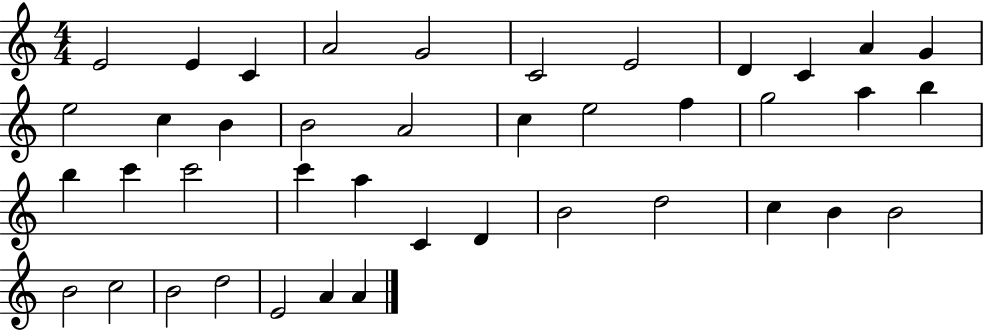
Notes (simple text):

E4/h E4/q C4/q A4/h G4/h C4/h E4/h D4/q C4/q A4/q G4/q E5/h C5/q B4/q B4/h A4/h C5/q E5/h F5/q G5/h A5/q B5/q B5/q C6/q C6/h C6/q A5/q C4/q D4/q B4/h D5/h C5/q B4/q B4/h B4/h C5/h B4/h D5/h E4/h A4/q A4/q